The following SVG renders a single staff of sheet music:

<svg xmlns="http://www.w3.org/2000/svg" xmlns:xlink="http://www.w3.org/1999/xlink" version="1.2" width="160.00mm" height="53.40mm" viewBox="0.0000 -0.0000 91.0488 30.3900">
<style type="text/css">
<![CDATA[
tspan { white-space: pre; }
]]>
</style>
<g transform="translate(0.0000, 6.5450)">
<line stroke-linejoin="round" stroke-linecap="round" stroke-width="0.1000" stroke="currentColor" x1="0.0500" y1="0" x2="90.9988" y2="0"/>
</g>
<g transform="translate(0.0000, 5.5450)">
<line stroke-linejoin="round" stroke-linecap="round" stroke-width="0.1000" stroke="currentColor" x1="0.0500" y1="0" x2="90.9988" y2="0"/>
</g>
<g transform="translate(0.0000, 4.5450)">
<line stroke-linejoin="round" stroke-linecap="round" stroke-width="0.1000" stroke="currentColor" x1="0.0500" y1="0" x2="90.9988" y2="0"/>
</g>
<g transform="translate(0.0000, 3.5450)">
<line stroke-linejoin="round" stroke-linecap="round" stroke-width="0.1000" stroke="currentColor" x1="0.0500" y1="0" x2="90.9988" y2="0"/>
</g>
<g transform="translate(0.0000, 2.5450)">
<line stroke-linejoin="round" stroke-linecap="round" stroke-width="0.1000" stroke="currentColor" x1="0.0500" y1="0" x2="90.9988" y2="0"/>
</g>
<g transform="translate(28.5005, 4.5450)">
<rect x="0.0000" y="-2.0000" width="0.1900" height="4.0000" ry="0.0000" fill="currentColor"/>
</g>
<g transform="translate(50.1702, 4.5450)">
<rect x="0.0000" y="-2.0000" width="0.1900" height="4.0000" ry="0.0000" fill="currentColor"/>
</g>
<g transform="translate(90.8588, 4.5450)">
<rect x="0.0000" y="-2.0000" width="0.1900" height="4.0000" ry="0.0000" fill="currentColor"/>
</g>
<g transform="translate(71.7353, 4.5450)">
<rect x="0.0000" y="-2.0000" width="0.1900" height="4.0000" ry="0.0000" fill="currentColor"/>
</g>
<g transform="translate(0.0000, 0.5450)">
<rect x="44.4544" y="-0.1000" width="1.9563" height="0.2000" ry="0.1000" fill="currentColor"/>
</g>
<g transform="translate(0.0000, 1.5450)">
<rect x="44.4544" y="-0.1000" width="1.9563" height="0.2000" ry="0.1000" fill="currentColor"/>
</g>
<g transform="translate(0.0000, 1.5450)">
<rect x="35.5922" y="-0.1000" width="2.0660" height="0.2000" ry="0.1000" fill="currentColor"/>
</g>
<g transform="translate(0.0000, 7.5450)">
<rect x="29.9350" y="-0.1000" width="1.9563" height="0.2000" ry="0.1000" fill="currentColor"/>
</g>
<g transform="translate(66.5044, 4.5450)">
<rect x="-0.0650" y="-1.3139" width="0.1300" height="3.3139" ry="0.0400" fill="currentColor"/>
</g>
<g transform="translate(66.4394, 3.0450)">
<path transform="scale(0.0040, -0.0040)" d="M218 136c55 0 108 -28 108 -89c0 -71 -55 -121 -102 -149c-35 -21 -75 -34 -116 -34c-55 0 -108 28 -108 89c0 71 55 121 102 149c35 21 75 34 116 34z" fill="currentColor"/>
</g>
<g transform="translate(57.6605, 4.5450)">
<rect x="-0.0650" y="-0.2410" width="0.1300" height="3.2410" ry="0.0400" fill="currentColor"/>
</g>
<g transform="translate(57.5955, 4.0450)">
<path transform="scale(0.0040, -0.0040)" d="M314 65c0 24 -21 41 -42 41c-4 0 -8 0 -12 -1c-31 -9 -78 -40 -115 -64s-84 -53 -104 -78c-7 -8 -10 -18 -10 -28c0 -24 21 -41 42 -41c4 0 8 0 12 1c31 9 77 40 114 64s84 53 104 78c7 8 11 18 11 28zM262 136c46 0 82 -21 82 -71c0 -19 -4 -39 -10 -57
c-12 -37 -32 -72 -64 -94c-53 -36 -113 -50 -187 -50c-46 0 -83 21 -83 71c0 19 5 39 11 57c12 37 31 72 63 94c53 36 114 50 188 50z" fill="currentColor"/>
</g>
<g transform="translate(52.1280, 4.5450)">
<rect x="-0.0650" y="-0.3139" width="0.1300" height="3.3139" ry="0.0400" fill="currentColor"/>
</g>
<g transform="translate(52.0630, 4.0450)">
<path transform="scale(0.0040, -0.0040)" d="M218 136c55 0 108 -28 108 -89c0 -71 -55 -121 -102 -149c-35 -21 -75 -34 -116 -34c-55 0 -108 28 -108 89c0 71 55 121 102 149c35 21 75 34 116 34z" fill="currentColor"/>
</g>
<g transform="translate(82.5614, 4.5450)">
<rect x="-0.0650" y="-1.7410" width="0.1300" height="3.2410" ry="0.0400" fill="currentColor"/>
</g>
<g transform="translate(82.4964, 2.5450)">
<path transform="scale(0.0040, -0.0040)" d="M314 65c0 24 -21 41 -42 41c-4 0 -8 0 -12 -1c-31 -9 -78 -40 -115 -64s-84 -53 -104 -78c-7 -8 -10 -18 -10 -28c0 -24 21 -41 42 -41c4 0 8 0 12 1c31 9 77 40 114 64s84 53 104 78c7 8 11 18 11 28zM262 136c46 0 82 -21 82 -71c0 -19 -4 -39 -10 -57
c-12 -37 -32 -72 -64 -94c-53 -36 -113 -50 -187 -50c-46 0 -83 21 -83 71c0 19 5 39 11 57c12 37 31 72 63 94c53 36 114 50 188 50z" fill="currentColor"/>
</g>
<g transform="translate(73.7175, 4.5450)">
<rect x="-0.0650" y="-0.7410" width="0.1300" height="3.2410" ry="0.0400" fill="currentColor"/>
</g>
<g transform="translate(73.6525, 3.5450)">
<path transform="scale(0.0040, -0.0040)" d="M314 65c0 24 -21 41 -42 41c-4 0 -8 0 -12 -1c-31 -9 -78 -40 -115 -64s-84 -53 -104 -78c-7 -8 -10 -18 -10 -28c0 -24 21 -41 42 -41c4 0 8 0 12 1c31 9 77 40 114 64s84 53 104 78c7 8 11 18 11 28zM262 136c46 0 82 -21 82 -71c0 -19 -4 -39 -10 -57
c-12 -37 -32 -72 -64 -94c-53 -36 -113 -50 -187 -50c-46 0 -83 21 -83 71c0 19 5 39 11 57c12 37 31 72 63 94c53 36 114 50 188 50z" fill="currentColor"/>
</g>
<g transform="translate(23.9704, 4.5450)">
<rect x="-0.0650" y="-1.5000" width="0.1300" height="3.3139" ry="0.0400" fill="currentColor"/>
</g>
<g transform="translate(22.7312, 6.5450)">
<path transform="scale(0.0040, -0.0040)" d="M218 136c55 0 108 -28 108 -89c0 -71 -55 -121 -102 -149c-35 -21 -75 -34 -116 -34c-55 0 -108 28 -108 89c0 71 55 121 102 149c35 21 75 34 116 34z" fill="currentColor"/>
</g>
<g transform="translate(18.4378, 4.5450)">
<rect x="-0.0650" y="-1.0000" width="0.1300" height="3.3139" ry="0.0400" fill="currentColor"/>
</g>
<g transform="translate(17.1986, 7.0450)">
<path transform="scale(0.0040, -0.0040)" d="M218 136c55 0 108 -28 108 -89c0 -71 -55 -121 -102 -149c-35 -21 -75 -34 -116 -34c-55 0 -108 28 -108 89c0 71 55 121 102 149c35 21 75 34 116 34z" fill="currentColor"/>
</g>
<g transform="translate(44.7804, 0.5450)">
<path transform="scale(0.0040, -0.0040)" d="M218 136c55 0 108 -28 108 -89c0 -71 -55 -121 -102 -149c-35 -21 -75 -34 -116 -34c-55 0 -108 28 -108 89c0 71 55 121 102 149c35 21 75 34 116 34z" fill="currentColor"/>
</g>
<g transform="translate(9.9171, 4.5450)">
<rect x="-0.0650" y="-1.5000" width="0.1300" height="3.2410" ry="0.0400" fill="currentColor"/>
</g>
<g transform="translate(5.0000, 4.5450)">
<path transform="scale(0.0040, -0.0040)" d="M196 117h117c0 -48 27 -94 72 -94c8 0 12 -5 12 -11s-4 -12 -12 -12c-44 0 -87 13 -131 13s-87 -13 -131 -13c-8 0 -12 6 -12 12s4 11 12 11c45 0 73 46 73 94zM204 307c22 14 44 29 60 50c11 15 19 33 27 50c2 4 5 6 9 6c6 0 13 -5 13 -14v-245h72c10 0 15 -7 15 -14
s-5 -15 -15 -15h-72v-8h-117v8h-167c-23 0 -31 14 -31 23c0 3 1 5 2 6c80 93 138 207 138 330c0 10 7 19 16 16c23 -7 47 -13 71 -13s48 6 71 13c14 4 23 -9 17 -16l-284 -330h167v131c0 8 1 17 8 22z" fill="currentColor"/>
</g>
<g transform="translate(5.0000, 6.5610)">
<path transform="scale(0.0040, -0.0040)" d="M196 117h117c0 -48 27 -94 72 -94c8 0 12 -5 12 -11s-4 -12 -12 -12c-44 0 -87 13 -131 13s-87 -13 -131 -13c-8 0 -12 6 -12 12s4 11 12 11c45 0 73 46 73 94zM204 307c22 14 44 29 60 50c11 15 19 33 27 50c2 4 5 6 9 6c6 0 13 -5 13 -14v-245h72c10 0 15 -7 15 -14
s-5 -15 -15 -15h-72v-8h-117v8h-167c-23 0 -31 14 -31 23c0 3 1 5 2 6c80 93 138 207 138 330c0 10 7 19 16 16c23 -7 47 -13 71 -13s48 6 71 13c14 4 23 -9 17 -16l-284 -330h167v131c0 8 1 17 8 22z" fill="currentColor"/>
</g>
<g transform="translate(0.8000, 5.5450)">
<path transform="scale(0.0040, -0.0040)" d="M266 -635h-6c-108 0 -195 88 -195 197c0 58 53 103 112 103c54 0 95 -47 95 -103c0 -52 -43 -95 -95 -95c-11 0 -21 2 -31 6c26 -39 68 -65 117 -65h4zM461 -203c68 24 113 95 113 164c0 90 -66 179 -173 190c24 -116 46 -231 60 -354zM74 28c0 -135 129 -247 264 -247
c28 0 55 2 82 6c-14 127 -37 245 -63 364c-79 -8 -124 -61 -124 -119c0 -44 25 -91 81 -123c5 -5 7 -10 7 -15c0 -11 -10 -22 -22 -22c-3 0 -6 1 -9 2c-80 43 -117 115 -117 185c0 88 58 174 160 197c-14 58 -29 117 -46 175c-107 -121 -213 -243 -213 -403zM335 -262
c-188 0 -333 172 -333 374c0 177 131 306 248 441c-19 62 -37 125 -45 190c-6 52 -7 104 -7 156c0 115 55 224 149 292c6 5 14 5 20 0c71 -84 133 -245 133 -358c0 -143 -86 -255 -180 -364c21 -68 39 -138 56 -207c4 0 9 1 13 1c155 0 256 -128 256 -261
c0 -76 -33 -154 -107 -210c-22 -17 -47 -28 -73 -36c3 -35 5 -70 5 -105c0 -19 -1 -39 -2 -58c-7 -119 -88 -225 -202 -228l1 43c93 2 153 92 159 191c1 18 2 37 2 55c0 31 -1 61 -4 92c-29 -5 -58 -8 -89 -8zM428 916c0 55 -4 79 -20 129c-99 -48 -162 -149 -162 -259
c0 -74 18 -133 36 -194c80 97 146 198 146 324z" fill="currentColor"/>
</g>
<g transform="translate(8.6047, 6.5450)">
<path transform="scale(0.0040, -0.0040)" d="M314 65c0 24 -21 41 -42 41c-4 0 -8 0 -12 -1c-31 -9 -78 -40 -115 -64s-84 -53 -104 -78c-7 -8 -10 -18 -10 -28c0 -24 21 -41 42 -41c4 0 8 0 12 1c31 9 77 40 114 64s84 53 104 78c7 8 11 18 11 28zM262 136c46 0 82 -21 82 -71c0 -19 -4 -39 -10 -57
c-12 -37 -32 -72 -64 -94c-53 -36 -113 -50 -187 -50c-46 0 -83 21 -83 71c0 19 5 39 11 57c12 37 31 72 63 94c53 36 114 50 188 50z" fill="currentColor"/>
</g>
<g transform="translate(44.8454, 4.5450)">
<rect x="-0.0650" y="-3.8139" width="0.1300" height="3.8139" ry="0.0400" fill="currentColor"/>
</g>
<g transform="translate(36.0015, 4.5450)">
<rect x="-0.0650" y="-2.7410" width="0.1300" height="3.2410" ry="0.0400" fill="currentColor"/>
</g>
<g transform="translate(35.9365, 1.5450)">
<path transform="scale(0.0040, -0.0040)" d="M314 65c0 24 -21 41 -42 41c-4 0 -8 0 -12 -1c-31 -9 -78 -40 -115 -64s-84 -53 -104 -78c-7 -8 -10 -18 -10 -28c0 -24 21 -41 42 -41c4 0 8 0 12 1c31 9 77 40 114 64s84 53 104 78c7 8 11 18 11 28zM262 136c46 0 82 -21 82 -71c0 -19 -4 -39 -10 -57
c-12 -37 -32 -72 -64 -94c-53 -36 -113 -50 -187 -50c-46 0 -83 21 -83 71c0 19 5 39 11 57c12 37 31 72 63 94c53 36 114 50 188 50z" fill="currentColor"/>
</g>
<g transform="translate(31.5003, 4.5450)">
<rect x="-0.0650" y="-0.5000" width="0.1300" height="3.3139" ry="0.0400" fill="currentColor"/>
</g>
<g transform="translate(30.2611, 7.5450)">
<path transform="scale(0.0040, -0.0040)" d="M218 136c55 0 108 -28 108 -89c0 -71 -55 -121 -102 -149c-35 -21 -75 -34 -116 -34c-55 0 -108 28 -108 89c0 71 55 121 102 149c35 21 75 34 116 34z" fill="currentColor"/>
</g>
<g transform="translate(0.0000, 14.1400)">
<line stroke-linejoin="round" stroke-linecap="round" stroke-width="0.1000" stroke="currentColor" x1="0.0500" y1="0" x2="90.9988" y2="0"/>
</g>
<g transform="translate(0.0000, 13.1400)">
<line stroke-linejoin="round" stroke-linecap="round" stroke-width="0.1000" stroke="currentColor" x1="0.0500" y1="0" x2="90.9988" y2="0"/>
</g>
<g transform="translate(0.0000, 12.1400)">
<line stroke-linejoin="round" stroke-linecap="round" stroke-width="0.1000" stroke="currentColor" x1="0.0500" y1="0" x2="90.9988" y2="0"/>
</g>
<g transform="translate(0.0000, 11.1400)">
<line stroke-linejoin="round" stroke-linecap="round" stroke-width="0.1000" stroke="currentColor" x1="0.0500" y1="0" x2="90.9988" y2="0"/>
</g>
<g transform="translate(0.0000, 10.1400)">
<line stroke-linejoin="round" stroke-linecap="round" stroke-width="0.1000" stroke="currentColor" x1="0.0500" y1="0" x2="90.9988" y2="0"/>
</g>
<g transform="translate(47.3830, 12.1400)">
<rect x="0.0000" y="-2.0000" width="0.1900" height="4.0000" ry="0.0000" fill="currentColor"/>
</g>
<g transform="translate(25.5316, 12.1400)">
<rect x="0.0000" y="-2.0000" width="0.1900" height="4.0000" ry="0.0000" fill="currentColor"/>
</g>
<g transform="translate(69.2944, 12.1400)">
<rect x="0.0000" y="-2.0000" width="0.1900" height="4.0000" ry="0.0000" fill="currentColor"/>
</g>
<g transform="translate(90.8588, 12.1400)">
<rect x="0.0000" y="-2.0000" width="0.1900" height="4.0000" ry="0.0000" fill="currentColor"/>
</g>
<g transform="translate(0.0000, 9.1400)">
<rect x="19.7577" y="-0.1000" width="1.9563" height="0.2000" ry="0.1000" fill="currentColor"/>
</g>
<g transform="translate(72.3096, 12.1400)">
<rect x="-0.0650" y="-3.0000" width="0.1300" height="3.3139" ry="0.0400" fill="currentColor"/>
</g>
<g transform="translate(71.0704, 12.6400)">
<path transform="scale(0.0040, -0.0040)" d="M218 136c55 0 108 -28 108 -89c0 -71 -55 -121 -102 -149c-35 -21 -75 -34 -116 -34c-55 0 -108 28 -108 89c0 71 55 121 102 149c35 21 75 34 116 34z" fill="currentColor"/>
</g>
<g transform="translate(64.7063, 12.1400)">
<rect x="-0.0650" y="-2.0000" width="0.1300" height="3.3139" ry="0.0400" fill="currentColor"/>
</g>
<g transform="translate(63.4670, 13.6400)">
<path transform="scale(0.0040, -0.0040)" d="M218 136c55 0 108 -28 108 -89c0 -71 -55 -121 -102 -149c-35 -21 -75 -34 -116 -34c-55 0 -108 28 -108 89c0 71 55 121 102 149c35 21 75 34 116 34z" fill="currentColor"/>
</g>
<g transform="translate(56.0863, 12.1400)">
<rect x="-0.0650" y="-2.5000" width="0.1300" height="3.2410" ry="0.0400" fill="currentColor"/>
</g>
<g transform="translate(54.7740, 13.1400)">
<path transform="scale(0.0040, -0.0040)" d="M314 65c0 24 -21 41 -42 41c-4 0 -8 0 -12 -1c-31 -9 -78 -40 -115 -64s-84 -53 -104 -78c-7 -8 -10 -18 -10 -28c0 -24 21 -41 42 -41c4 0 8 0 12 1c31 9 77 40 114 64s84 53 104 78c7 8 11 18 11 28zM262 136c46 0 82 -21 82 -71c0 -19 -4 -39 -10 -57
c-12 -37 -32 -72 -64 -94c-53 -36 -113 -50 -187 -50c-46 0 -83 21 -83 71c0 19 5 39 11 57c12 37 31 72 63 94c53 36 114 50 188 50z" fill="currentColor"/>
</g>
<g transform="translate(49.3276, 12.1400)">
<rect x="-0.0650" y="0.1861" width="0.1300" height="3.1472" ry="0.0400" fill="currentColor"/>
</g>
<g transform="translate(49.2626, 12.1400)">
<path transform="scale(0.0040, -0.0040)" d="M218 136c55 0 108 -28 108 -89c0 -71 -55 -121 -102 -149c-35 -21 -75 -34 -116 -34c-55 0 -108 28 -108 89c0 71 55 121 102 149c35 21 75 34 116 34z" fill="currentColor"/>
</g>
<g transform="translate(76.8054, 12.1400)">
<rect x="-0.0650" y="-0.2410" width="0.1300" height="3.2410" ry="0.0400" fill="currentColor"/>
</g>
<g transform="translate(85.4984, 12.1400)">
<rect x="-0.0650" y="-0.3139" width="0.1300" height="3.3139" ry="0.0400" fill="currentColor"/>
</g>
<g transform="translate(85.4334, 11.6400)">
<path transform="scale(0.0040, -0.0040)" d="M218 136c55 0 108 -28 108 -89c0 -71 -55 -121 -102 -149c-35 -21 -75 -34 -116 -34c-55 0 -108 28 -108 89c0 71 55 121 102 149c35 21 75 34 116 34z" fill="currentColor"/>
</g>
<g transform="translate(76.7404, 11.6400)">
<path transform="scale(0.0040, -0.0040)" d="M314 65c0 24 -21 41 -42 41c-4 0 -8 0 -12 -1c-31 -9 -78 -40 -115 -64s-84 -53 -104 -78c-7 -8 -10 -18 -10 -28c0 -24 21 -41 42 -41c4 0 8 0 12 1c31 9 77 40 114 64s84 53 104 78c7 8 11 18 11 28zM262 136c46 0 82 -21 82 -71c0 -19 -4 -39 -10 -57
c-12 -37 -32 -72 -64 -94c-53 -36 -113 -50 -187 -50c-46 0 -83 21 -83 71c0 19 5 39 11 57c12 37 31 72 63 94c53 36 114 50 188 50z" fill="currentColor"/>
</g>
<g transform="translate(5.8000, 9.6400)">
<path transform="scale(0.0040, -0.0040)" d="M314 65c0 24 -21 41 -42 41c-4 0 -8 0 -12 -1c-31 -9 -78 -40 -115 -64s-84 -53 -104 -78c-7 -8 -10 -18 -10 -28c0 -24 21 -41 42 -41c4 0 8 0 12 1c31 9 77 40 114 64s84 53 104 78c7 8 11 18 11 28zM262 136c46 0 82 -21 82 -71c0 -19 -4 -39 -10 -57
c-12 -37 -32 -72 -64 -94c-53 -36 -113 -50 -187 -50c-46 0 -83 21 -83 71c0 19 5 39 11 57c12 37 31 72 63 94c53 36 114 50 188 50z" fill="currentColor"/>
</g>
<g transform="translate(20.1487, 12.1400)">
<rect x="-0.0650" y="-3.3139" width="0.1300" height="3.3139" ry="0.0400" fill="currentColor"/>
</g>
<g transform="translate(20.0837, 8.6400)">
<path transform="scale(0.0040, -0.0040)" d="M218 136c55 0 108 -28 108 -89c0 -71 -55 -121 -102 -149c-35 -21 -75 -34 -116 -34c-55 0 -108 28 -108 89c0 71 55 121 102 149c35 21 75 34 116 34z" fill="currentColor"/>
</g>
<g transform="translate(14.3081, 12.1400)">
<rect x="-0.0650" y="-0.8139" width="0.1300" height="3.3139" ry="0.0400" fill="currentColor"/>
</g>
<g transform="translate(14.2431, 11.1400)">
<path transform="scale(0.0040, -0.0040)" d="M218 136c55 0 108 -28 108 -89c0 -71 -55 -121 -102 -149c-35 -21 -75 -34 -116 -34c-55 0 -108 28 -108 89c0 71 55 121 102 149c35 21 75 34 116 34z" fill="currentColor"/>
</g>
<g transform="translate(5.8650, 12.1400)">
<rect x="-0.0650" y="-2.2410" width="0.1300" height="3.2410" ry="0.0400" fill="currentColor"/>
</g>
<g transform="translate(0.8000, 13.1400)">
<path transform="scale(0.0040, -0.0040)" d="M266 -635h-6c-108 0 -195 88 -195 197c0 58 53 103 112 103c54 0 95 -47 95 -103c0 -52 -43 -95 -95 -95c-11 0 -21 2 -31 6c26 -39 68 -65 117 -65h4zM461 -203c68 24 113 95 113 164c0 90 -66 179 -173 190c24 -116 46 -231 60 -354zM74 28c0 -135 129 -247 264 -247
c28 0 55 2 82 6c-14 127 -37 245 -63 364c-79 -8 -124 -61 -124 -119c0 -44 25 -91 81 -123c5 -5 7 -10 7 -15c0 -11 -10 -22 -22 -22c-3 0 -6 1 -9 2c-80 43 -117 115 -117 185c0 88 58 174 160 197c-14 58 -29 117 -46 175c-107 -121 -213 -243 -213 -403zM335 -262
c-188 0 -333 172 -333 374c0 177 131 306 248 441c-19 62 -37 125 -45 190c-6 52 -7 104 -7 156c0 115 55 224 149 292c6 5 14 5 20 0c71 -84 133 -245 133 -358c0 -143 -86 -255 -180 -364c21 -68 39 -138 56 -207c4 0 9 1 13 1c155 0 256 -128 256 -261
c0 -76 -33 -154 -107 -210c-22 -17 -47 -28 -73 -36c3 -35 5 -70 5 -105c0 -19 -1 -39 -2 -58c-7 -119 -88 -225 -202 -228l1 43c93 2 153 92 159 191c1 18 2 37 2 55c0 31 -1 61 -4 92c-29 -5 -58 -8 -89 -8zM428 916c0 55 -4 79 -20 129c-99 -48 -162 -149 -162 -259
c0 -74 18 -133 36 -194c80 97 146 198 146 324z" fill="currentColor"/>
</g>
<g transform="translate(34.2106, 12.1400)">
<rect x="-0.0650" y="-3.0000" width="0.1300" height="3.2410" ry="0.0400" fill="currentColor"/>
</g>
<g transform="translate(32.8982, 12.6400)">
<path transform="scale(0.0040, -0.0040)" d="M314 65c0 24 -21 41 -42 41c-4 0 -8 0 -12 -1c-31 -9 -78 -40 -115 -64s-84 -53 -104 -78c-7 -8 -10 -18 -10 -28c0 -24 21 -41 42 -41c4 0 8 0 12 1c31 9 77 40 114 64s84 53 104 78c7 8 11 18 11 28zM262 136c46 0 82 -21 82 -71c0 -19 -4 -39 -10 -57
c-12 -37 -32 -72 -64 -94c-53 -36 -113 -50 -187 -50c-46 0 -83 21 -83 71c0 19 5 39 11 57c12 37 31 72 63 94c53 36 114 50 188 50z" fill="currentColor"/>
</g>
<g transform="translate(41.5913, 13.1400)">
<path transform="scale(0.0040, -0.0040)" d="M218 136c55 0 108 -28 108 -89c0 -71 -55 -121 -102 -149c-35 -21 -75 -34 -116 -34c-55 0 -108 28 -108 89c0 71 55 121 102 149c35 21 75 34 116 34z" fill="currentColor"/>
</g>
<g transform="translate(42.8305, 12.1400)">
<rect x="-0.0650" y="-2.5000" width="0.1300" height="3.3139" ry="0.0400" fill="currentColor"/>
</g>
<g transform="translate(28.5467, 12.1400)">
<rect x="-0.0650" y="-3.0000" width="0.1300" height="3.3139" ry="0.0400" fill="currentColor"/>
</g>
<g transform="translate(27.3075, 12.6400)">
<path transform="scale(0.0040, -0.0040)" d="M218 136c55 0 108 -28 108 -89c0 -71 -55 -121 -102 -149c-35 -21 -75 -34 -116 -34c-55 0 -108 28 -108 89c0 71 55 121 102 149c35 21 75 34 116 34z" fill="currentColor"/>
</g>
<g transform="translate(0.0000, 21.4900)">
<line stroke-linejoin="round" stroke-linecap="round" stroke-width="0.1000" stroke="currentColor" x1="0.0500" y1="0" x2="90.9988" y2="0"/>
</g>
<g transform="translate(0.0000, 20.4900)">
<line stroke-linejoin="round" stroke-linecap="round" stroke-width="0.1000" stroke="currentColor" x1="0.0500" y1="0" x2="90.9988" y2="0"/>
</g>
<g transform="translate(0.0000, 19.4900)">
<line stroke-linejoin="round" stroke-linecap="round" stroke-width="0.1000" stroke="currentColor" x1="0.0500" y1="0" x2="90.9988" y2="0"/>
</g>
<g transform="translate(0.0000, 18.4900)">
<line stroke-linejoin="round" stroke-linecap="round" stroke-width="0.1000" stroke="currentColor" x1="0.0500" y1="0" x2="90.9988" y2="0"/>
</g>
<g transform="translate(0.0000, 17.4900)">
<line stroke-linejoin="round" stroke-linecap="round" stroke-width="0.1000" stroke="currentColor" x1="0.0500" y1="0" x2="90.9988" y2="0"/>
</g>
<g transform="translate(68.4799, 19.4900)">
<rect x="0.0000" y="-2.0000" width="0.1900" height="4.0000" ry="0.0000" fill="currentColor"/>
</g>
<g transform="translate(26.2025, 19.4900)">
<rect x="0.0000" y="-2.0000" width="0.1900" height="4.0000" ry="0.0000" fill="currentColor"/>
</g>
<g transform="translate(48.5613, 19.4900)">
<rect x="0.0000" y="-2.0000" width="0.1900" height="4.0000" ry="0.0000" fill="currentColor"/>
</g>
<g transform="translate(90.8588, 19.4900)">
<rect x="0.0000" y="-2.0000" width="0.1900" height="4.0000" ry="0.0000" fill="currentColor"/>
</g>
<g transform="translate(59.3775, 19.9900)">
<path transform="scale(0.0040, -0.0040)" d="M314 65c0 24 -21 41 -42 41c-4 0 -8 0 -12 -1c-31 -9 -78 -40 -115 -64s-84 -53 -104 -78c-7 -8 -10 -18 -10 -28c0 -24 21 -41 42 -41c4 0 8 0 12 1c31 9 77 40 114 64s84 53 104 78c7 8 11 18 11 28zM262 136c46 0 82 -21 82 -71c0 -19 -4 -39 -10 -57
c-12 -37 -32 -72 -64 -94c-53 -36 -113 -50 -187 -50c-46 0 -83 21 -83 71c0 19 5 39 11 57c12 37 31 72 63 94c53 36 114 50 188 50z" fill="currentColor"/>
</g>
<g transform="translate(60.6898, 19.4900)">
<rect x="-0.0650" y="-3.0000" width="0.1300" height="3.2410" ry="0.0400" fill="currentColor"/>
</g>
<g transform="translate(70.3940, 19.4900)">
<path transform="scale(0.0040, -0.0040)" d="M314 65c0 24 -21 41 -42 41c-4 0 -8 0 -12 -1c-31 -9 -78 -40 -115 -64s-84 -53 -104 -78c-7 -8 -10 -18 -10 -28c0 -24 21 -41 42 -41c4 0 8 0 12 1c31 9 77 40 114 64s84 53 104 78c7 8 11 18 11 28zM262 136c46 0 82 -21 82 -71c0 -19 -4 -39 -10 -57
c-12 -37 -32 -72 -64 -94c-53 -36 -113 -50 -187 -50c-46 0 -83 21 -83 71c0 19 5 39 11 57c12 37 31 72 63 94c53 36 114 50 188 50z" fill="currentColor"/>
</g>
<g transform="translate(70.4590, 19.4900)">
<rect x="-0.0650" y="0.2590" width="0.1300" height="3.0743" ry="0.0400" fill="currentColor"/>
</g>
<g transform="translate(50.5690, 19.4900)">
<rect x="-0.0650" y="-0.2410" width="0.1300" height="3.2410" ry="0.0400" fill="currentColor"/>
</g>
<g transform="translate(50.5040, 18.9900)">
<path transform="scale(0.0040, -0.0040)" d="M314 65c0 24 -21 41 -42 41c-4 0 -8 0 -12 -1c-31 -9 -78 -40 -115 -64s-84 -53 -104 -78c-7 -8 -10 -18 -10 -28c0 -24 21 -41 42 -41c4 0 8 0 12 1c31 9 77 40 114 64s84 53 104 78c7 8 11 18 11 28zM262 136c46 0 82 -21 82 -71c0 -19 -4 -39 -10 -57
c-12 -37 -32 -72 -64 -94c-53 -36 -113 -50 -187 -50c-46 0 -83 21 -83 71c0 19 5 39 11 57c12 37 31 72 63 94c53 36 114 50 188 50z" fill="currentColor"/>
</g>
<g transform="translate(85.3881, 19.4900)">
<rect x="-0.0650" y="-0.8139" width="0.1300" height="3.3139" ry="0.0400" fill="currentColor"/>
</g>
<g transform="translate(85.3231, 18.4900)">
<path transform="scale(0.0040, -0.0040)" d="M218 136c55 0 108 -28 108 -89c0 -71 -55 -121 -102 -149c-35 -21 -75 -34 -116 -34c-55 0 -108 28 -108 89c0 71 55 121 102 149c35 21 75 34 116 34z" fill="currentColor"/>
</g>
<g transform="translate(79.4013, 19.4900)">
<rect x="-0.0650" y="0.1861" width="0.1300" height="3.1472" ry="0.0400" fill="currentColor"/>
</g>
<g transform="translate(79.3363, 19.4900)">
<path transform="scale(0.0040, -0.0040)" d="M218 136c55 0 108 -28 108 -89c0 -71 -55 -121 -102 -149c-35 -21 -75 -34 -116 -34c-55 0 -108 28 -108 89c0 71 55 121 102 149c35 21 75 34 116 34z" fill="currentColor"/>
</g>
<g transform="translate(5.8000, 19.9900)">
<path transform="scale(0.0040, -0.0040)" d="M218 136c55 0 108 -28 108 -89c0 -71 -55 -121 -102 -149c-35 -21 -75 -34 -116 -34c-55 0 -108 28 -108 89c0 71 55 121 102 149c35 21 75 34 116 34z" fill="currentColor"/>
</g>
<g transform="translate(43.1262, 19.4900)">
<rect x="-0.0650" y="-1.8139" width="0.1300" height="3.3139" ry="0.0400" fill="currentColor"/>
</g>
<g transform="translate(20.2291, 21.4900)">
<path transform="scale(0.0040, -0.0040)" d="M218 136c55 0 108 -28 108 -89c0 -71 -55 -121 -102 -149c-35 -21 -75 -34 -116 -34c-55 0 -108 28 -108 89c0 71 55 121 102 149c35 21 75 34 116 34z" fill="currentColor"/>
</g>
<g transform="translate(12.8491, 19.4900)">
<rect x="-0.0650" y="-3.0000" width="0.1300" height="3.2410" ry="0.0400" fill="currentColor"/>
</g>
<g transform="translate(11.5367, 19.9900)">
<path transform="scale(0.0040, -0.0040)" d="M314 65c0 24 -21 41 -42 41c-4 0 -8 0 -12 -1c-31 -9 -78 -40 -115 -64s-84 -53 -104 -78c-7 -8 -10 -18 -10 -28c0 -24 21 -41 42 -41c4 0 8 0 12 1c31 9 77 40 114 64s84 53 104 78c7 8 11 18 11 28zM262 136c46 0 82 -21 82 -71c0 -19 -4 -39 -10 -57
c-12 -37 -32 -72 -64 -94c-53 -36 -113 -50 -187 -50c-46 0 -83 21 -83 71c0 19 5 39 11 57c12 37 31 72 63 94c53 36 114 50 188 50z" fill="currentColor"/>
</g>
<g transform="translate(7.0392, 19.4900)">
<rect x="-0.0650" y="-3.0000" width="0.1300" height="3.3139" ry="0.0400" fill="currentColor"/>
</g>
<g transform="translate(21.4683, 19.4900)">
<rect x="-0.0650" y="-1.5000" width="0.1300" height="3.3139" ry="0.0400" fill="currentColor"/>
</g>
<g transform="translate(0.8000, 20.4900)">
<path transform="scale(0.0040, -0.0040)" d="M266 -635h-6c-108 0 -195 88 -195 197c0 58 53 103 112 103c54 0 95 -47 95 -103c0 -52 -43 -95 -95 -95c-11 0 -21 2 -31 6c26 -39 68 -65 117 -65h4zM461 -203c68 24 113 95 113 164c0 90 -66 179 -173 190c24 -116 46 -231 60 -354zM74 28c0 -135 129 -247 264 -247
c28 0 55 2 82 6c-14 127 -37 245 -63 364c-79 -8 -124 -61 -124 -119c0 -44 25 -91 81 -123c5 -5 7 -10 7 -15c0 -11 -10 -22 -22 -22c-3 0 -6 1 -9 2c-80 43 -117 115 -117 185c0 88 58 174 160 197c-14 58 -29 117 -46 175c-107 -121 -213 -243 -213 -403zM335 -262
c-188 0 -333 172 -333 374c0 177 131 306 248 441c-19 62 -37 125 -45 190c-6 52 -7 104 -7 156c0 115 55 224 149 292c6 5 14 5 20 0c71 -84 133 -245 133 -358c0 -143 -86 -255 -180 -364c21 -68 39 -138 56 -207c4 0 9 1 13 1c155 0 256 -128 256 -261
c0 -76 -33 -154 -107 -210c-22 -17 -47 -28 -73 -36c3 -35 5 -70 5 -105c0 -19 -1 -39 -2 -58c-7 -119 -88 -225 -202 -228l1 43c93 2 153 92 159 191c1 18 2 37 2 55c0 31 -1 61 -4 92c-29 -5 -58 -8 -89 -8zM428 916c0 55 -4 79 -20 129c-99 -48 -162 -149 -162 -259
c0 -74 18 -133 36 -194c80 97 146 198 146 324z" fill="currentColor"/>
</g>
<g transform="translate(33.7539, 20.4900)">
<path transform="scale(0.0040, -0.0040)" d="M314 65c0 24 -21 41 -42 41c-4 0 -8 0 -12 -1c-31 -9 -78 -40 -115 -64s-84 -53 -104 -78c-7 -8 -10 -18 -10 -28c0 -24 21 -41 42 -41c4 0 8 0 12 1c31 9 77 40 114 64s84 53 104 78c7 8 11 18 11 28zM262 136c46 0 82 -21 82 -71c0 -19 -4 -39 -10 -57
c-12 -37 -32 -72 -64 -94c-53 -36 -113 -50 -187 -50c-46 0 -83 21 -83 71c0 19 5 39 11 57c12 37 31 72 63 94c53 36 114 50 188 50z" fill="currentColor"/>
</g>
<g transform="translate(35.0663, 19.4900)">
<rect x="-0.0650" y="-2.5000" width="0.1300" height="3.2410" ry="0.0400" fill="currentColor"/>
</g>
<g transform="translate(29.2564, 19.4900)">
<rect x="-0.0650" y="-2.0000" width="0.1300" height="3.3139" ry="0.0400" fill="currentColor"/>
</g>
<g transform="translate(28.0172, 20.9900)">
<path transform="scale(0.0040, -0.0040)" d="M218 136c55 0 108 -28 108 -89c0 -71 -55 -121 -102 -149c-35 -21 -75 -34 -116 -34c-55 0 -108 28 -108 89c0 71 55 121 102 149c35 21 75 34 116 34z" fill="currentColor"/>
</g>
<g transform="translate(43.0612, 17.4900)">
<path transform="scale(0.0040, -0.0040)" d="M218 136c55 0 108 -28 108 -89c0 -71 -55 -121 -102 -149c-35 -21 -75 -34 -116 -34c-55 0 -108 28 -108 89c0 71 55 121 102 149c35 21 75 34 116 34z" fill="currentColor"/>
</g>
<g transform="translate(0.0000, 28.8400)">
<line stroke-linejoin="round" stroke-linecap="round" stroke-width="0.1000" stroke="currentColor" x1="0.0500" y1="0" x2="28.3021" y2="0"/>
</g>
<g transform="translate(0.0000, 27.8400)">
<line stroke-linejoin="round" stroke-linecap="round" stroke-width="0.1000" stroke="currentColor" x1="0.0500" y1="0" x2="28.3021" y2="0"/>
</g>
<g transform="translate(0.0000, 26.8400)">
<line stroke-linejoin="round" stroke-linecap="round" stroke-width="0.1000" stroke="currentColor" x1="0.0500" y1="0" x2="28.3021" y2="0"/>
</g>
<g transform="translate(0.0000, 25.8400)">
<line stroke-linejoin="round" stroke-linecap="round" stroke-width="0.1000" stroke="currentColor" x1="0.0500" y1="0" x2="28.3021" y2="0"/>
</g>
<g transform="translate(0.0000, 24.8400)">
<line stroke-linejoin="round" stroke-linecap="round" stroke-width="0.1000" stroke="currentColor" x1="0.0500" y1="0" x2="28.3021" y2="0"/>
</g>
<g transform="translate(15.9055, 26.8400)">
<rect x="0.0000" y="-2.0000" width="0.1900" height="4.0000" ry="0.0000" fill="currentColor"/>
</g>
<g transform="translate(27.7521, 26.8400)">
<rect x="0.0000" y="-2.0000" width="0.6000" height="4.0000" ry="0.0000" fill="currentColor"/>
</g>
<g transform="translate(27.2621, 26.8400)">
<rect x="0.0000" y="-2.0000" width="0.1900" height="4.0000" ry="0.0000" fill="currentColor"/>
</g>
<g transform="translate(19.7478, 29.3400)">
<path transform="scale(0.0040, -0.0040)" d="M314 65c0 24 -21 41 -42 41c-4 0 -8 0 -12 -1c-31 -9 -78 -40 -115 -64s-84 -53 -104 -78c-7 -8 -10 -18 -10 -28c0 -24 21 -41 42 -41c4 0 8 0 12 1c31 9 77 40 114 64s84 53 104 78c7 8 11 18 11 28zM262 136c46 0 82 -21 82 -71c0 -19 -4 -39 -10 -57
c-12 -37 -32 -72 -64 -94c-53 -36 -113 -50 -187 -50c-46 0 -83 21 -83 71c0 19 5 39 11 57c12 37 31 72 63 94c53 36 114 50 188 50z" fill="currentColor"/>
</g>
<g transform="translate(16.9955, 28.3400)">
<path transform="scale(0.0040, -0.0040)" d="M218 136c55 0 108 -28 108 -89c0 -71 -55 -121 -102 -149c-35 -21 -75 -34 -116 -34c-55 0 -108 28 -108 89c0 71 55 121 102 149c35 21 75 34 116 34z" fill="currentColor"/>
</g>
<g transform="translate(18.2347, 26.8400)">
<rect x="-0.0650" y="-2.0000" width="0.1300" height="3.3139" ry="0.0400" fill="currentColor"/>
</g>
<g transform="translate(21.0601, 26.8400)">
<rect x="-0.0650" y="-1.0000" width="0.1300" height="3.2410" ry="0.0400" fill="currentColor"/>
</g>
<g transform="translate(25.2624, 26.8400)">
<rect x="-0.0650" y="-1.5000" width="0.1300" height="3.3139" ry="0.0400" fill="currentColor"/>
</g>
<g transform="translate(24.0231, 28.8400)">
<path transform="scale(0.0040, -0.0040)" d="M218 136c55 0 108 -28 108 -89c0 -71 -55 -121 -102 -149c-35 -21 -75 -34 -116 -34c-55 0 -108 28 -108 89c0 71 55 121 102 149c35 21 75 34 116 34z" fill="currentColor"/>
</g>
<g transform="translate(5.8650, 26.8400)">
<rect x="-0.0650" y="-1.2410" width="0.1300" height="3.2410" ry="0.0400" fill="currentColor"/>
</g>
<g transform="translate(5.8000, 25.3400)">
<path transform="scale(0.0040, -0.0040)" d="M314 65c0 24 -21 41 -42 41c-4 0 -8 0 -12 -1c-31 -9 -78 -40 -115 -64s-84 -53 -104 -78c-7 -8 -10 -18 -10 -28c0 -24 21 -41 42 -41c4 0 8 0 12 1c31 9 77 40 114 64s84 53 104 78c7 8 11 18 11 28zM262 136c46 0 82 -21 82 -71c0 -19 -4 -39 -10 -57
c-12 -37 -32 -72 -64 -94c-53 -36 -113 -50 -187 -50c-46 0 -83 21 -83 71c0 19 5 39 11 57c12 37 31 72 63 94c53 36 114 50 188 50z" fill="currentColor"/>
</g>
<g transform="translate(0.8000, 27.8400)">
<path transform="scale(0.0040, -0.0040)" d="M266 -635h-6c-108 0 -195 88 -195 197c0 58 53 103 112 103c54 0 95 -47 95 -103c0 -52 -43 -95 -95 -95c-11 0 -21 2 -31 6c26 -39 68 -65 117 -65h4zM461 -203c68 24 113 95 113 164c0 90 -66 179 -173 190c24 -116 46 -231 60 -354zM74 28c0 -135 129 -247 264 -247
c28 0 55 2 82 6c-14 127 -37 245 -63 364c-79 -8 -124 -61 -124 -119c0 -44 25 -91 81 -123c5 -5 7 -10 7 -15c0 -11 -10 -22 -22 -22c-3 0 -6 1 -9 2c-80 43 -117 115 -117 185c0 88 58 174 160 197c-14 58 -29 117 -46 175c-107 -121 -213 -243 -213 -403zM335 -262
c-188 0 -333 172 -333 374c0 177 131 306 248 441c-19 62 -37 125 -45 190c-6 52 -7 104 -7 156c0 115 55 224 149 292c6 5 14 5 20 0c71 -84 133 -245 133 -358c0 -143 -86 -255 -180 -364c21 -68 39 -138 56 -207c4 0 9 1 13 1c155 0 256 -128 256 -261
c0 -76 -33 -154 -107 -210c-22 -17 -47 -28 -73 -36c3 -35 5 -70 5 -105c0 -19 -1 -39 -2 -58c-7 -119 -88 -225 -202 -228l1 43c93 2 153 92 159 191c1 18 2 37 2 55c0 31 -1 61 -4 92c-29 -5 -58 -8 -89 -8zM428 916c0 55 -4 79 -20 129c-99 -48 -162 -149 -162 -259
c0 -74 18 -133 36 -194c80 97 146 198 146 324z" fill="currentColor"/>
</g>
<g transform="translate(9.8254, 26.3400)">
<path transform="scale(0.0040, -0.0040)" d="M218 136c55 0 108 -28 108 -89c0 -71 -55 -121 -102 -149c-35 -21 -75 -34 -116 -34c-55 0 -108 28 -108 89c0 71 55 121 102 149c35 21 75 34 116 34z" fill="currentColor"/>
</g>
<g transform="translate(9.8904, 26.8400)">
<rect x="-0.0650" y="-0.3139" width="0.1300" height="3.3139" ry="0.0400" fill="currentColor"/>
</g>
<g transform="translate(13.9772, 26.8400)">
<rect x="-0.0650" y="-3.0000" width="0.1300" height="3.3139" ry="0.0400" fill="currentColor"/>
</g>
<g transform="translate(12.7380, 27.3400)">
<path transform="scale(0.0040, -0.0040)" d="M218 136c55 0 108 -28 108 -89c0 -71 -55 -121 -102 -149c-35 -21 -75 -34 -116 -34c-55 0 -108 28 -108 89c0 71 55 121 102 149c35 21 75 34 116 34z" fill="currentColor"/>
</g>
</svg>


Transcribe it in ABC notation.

X:1
T:
M:4/4
L:1/8
K:C
E4 D2 E2 | C2 a4 c'2 | c2 c4 e2 | d4 f4 |
g4 d2 b2 | A2 A4 G2 | B2 G4 F2 | A2 c4 c2 |
A2 A4 E2 | F2 G4 f2 | c4 A4 | B4 B2 d2 |
e4 c2 A2 | F2 D4 E2 |]